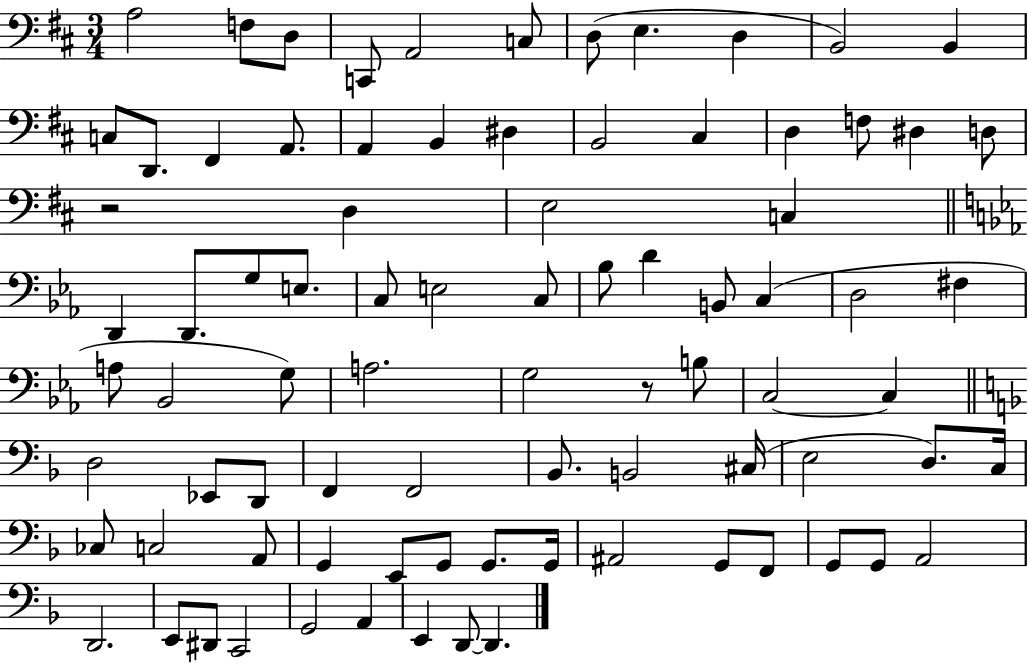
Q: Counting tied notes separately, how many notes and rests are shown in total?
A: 84